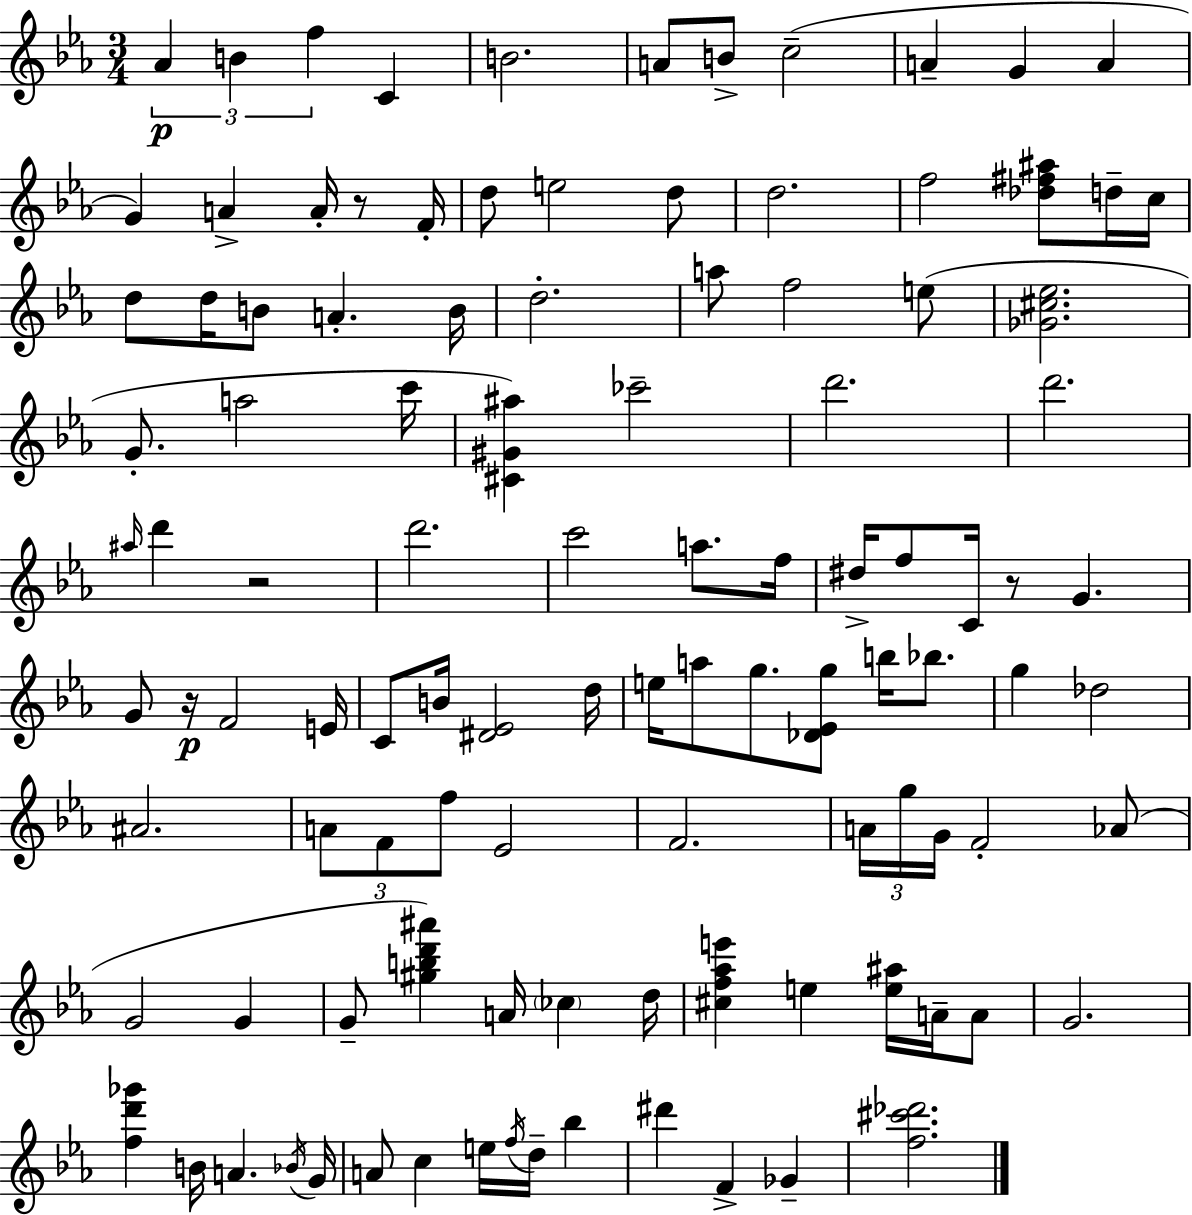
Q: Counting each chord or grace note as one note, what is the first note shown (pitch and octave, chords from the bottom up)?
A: Ab4